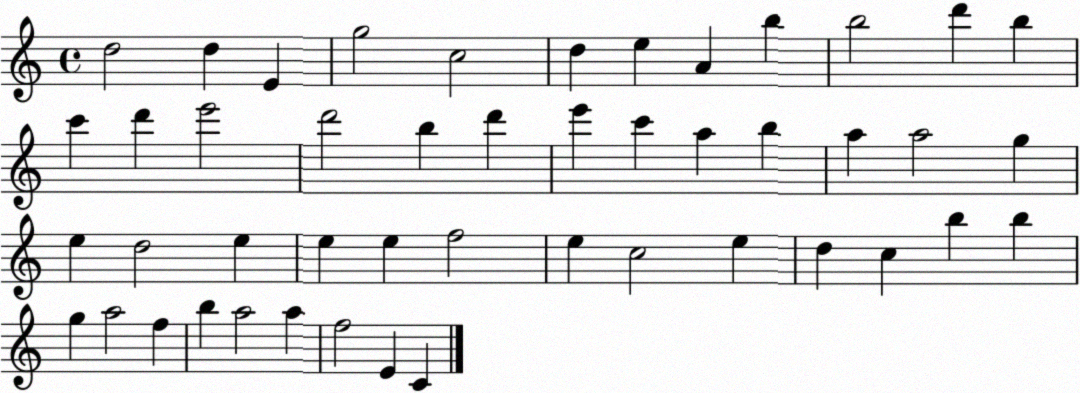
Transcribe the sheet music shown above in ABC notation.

X:1
T:
M:C
L:1/8
K:C
d4 d2 E2 | g4 c4 | d2 e2 A2 b2 | b4 d'2 b2 |
c'2 d'2 e'4 | d'4 b2 d'2 | e'2 c'2 a2 b2 | a2 a4 g2 |
e2 d4 e2 | e2 e2 f4 | e2 c4 e2 | d2 c2 b2 b2 |
g2 a4 f2 | b2 a4 a2 | f4 E2 C2 |]